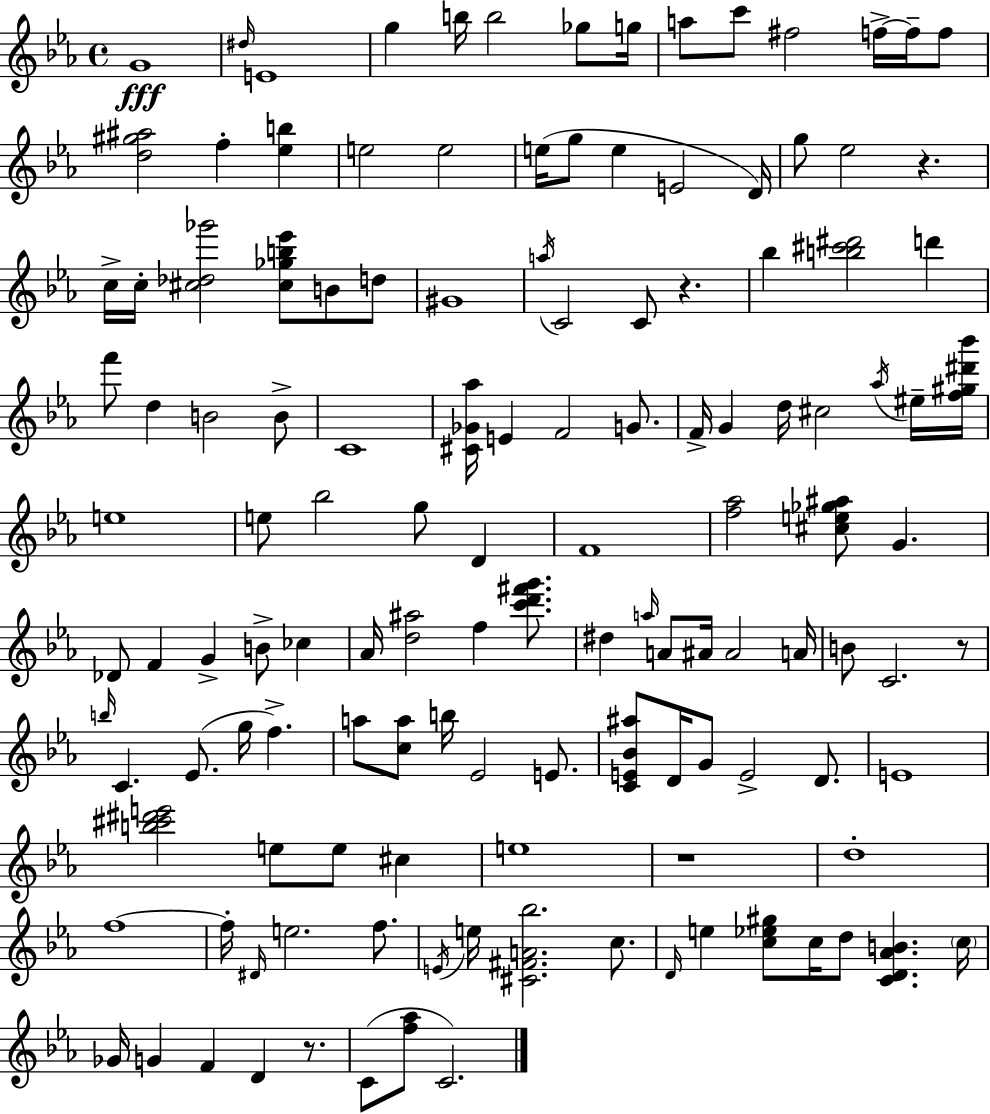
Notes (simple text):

G4/w {D#5/s} E4/w G5/q B5/s B5/h Gb5/e G5/s A5/e C6/e F#5/h F5/s F5/s F5/e [D5,G#5,A#5]/h F5/q [Eb5,B5]/q E5/h E5/h E5/s G5/e E5/q E4/h D4/s G5/e Eb5/h R/q. C5/s C5/s [C#5,Db5,Gb6]/h [C#5,Gb5,B5,Eb6]/e B4/e D5/e G#4/w {A5/s} C4/h C4/e R/q. Bb5/q [B5,C#6,D#6]/h D6/q F6/e D5/q B4/h B4/e C4/w [C#4,Gb4,Ab5]/s E4/q F4/h G4/e. F4/s G4/q D5/s C#5/h {Ab5/s} E#5/s [F5,G#5,D#6,Bb6]/s E5/w E5/e Bb5/h G5/e D4/q F4/w [F5,Ab5]/h [C#5,E5,Gb5,A#5]/e G4/q. Db4/e F4/q G4/q B4/e Cb5/q Ab4/s [D5,A#5]/h F5/q [C6,D6,F#6,G6]/e. D#5/q {A5/s} A4/e A#4/s A#4/h A4/s B4/e C4/h. R/e {B5/s} C4/q. Eb4/e. G5/s F5/q. A5/e [C5,A5]/e B5/s Eb4/h E4/e. [C4,E4,Bb4,A#5]/e D4/s G4/e E4/h D4/e. E4/w [B5,C#6,D#6,E6]/h E5/e E5/e C#5/q E5/w R/w D5/w F5/w F5/s {D#4/s} E5/h. F5/e. {E4/s} E5/s [C#4,F#4,A4,Bb5]/h. C5/e. {D4/s} E5/q [C5,Eb5,G#5]/e C5/s D5/e [C4,D4,Ab4,B4]/q. C5/s Gb4/s G4/q F4/q D4/q R/e. C4/e [F5,Ab5]/e C4/h.